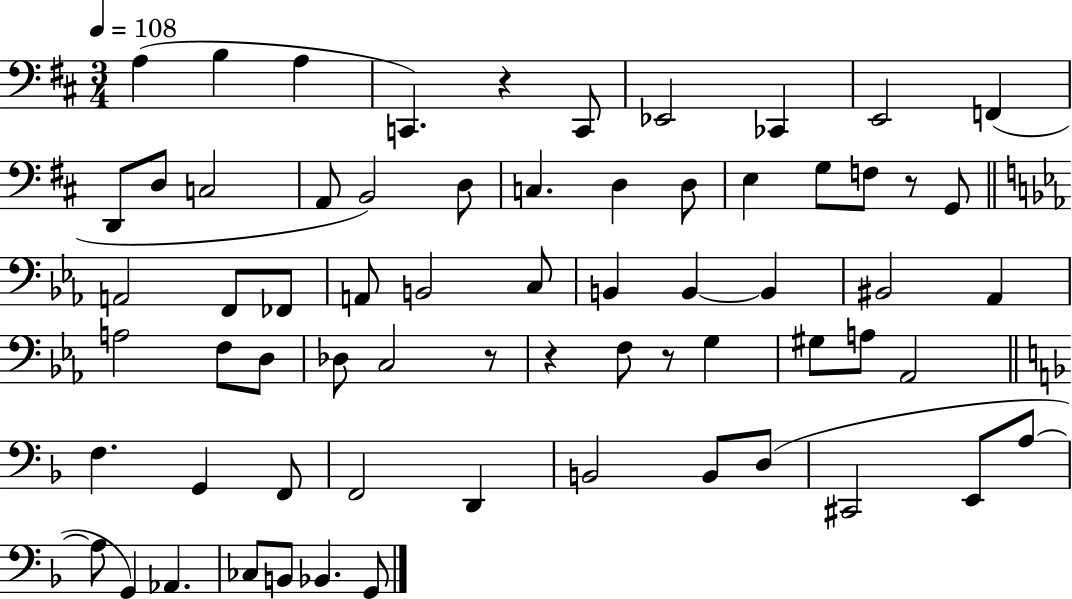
A3/q B3/q A3/q C2/q. R/q C2/e Eb2/h Cb2/q E2/h F2/q D2/e D3/e C3/h A2/e B2/h D3/e C3/q. D3/q D3/e E3/q G3/e F3/e R/e G2/e A2/h F2/e Fb2/e A2/e B2/h C3/e B2/q B2/q B2/q B#2/h Ab2/q A3/h F3/e D3/e Db3/e C3/h R/e R/q F3/e R/e G3/q G#3/e A3/e Ab2/h F3/q. G2/q F2/e F2/h D2/q B2/h B2/e D3/e C#2/h E2/e A3/e A3/e G2/q Ab2/q. Cb3/e B2/e Bb2/q. G2/e